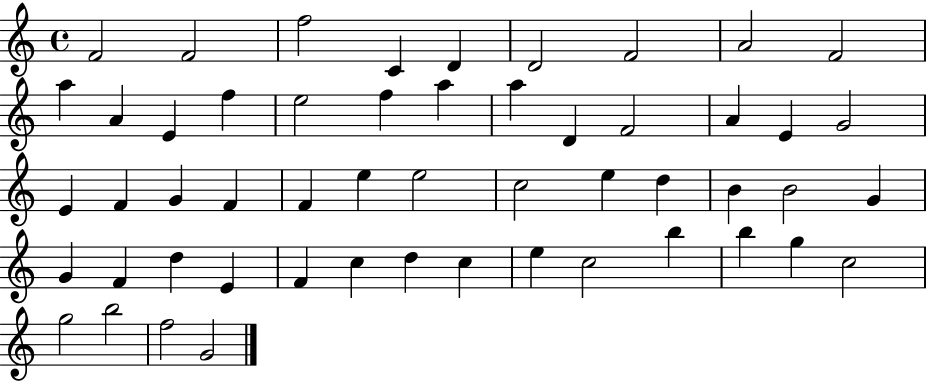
{
  \clef treble
  \time 4/4
  \defaultTimeSignature
  \key c \major
  f'2 f'2 | f''2 c'4 d'4 | d'2 f'2 | a'2 f'2 | \break a''4 a'4 e'4 f''4 | e''2 f''4 a''4 | a''4 d'4 f'2 | a'4 e'4 g'2 | \break e'4 f'4 g'4 f'4 | f'4 e''4 e''2 | c''2 e''4 d''4 | b'4 b'2 g'4 | \break g'4 f'4 d''4 e'4 | f'4 c''4 d''4 c''4 | e''4 c''2 b''4 | b''4 g''4 c''2 | \break g''2 b''2 | f''2 g'2 | \bar "|."
}